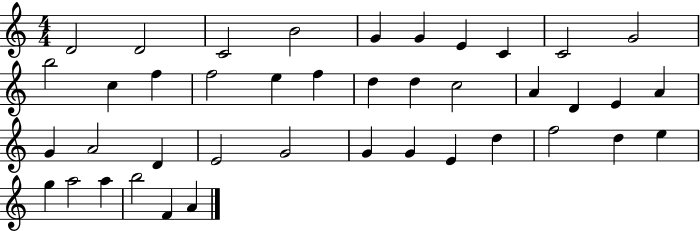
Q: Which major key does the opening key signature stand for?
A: C major